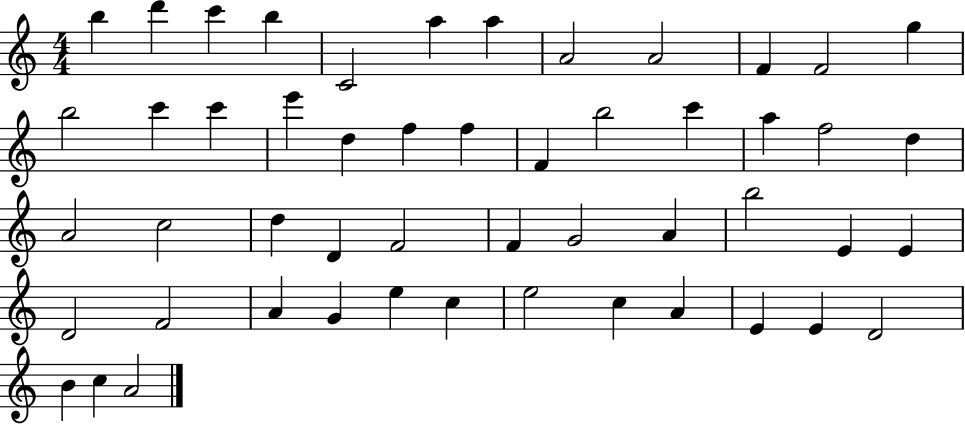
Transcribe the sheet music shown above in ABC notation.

X:1
T:
M:4/4
L:1/8
K:C
b2 d'2 c'2 b2 | C4 a2 a2 | A4 A4 | F2 F4 g2 |
b4 c'2 c'2 | e'2 d2 f2 f2 | F2 b4 c'2 | a2 f4 d2 |
A4 c4 | d2 D2 F4 | F2 G4 A2 | b4 E2 E2 |
D4 F4 | A2 G2 e2 c2 | e4 c2 A2 | E2 E2 D4 |
B2 c2 A4 |]